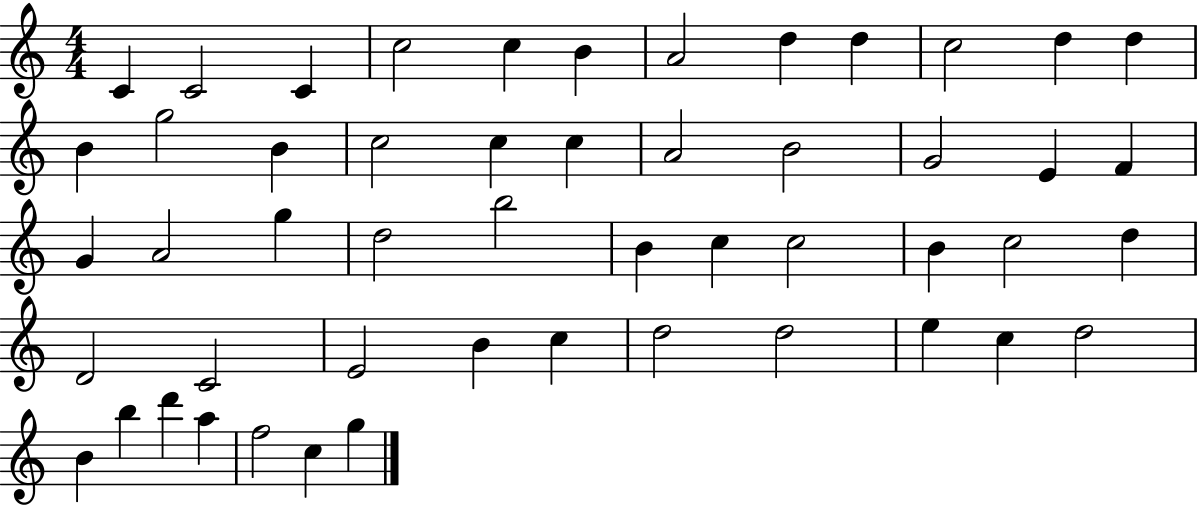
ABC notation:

X:1
T:
M:4/4
L:1/8
K:C
C2 C4 C2 | c4 c2 B2 | A4 d2 d2 | c4 d2 d2 |
B2 g4 B2 | c4 c2 c2 | A4 B4 | G4 E2 F2 |
G2 A4 g2 | d4 b4 | B2 c2 c4 | B2 c4 d2 |
D4 C4 | E4 B2 c2 | d4 d4 | e2 c2 d4 |
B2 b2 d'2 a2 | f4 c2 g2 |]